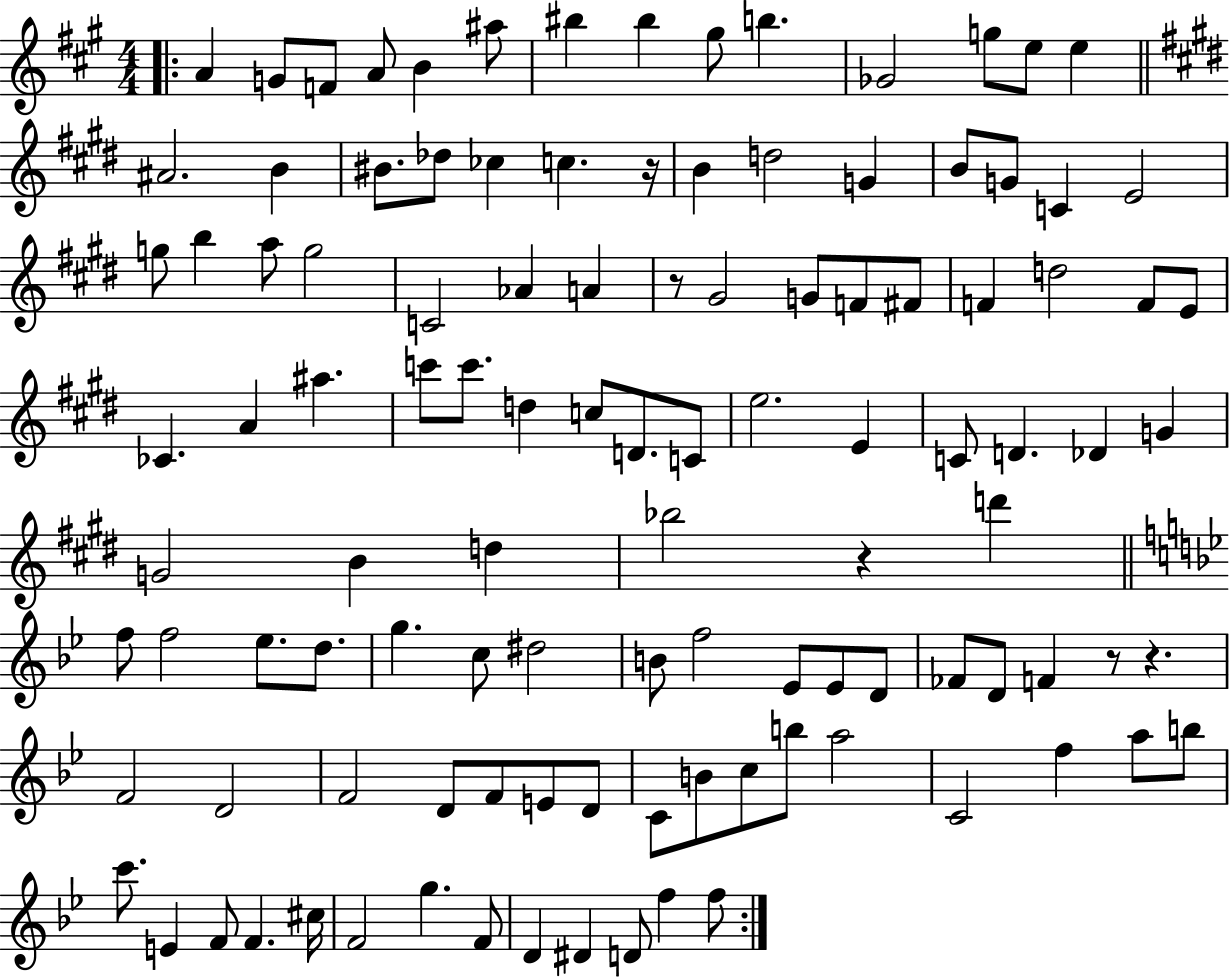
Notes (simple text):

A4/q G4/e F4/e A4/e B4/q A#5/e B#5/q B#5/q G#5/e B5/q. Gb4/h G5/e E5/e E5/q A#4/h. B4/q B#4/e. Db5/e Cb5/q C5/q. R/s B4/q D5/h G4/q B4/e G4/e C4/q E4/h G5/e B5/q A5/e G5/h C4/h Ab4/q A4/q R/e G#4/h G4/e F4/e F#4/e F4/q D5/h F4/e E4/e Cb4/q. A4/q A#5/q. C6/e C6/e. D5/q C5/e D4/e. C4/e E5/h. E4/q C4/e D4/q. Db4/q G4/q G4/h B4/q D5/q Bb5/h R/q D6/q F5/e F5/h Eb5/e. D5/e. G5/q. C5/e D#5/h B4/e F5/h Eb4/e Eb4/e D4/e Fb4/e D4/e F4/q R/e R/q. F4/h D4/h F4/h D4/e F4/e E4/e D4/e C4/e B4/e C5/e B5/e A5/h C4/h F5/q A5/e B5/e C6/e. E4/q F4/e F4/q. C#5/s F4/h G5/q. F4/e D4/q D#4/q D4/e F5/q F5/e